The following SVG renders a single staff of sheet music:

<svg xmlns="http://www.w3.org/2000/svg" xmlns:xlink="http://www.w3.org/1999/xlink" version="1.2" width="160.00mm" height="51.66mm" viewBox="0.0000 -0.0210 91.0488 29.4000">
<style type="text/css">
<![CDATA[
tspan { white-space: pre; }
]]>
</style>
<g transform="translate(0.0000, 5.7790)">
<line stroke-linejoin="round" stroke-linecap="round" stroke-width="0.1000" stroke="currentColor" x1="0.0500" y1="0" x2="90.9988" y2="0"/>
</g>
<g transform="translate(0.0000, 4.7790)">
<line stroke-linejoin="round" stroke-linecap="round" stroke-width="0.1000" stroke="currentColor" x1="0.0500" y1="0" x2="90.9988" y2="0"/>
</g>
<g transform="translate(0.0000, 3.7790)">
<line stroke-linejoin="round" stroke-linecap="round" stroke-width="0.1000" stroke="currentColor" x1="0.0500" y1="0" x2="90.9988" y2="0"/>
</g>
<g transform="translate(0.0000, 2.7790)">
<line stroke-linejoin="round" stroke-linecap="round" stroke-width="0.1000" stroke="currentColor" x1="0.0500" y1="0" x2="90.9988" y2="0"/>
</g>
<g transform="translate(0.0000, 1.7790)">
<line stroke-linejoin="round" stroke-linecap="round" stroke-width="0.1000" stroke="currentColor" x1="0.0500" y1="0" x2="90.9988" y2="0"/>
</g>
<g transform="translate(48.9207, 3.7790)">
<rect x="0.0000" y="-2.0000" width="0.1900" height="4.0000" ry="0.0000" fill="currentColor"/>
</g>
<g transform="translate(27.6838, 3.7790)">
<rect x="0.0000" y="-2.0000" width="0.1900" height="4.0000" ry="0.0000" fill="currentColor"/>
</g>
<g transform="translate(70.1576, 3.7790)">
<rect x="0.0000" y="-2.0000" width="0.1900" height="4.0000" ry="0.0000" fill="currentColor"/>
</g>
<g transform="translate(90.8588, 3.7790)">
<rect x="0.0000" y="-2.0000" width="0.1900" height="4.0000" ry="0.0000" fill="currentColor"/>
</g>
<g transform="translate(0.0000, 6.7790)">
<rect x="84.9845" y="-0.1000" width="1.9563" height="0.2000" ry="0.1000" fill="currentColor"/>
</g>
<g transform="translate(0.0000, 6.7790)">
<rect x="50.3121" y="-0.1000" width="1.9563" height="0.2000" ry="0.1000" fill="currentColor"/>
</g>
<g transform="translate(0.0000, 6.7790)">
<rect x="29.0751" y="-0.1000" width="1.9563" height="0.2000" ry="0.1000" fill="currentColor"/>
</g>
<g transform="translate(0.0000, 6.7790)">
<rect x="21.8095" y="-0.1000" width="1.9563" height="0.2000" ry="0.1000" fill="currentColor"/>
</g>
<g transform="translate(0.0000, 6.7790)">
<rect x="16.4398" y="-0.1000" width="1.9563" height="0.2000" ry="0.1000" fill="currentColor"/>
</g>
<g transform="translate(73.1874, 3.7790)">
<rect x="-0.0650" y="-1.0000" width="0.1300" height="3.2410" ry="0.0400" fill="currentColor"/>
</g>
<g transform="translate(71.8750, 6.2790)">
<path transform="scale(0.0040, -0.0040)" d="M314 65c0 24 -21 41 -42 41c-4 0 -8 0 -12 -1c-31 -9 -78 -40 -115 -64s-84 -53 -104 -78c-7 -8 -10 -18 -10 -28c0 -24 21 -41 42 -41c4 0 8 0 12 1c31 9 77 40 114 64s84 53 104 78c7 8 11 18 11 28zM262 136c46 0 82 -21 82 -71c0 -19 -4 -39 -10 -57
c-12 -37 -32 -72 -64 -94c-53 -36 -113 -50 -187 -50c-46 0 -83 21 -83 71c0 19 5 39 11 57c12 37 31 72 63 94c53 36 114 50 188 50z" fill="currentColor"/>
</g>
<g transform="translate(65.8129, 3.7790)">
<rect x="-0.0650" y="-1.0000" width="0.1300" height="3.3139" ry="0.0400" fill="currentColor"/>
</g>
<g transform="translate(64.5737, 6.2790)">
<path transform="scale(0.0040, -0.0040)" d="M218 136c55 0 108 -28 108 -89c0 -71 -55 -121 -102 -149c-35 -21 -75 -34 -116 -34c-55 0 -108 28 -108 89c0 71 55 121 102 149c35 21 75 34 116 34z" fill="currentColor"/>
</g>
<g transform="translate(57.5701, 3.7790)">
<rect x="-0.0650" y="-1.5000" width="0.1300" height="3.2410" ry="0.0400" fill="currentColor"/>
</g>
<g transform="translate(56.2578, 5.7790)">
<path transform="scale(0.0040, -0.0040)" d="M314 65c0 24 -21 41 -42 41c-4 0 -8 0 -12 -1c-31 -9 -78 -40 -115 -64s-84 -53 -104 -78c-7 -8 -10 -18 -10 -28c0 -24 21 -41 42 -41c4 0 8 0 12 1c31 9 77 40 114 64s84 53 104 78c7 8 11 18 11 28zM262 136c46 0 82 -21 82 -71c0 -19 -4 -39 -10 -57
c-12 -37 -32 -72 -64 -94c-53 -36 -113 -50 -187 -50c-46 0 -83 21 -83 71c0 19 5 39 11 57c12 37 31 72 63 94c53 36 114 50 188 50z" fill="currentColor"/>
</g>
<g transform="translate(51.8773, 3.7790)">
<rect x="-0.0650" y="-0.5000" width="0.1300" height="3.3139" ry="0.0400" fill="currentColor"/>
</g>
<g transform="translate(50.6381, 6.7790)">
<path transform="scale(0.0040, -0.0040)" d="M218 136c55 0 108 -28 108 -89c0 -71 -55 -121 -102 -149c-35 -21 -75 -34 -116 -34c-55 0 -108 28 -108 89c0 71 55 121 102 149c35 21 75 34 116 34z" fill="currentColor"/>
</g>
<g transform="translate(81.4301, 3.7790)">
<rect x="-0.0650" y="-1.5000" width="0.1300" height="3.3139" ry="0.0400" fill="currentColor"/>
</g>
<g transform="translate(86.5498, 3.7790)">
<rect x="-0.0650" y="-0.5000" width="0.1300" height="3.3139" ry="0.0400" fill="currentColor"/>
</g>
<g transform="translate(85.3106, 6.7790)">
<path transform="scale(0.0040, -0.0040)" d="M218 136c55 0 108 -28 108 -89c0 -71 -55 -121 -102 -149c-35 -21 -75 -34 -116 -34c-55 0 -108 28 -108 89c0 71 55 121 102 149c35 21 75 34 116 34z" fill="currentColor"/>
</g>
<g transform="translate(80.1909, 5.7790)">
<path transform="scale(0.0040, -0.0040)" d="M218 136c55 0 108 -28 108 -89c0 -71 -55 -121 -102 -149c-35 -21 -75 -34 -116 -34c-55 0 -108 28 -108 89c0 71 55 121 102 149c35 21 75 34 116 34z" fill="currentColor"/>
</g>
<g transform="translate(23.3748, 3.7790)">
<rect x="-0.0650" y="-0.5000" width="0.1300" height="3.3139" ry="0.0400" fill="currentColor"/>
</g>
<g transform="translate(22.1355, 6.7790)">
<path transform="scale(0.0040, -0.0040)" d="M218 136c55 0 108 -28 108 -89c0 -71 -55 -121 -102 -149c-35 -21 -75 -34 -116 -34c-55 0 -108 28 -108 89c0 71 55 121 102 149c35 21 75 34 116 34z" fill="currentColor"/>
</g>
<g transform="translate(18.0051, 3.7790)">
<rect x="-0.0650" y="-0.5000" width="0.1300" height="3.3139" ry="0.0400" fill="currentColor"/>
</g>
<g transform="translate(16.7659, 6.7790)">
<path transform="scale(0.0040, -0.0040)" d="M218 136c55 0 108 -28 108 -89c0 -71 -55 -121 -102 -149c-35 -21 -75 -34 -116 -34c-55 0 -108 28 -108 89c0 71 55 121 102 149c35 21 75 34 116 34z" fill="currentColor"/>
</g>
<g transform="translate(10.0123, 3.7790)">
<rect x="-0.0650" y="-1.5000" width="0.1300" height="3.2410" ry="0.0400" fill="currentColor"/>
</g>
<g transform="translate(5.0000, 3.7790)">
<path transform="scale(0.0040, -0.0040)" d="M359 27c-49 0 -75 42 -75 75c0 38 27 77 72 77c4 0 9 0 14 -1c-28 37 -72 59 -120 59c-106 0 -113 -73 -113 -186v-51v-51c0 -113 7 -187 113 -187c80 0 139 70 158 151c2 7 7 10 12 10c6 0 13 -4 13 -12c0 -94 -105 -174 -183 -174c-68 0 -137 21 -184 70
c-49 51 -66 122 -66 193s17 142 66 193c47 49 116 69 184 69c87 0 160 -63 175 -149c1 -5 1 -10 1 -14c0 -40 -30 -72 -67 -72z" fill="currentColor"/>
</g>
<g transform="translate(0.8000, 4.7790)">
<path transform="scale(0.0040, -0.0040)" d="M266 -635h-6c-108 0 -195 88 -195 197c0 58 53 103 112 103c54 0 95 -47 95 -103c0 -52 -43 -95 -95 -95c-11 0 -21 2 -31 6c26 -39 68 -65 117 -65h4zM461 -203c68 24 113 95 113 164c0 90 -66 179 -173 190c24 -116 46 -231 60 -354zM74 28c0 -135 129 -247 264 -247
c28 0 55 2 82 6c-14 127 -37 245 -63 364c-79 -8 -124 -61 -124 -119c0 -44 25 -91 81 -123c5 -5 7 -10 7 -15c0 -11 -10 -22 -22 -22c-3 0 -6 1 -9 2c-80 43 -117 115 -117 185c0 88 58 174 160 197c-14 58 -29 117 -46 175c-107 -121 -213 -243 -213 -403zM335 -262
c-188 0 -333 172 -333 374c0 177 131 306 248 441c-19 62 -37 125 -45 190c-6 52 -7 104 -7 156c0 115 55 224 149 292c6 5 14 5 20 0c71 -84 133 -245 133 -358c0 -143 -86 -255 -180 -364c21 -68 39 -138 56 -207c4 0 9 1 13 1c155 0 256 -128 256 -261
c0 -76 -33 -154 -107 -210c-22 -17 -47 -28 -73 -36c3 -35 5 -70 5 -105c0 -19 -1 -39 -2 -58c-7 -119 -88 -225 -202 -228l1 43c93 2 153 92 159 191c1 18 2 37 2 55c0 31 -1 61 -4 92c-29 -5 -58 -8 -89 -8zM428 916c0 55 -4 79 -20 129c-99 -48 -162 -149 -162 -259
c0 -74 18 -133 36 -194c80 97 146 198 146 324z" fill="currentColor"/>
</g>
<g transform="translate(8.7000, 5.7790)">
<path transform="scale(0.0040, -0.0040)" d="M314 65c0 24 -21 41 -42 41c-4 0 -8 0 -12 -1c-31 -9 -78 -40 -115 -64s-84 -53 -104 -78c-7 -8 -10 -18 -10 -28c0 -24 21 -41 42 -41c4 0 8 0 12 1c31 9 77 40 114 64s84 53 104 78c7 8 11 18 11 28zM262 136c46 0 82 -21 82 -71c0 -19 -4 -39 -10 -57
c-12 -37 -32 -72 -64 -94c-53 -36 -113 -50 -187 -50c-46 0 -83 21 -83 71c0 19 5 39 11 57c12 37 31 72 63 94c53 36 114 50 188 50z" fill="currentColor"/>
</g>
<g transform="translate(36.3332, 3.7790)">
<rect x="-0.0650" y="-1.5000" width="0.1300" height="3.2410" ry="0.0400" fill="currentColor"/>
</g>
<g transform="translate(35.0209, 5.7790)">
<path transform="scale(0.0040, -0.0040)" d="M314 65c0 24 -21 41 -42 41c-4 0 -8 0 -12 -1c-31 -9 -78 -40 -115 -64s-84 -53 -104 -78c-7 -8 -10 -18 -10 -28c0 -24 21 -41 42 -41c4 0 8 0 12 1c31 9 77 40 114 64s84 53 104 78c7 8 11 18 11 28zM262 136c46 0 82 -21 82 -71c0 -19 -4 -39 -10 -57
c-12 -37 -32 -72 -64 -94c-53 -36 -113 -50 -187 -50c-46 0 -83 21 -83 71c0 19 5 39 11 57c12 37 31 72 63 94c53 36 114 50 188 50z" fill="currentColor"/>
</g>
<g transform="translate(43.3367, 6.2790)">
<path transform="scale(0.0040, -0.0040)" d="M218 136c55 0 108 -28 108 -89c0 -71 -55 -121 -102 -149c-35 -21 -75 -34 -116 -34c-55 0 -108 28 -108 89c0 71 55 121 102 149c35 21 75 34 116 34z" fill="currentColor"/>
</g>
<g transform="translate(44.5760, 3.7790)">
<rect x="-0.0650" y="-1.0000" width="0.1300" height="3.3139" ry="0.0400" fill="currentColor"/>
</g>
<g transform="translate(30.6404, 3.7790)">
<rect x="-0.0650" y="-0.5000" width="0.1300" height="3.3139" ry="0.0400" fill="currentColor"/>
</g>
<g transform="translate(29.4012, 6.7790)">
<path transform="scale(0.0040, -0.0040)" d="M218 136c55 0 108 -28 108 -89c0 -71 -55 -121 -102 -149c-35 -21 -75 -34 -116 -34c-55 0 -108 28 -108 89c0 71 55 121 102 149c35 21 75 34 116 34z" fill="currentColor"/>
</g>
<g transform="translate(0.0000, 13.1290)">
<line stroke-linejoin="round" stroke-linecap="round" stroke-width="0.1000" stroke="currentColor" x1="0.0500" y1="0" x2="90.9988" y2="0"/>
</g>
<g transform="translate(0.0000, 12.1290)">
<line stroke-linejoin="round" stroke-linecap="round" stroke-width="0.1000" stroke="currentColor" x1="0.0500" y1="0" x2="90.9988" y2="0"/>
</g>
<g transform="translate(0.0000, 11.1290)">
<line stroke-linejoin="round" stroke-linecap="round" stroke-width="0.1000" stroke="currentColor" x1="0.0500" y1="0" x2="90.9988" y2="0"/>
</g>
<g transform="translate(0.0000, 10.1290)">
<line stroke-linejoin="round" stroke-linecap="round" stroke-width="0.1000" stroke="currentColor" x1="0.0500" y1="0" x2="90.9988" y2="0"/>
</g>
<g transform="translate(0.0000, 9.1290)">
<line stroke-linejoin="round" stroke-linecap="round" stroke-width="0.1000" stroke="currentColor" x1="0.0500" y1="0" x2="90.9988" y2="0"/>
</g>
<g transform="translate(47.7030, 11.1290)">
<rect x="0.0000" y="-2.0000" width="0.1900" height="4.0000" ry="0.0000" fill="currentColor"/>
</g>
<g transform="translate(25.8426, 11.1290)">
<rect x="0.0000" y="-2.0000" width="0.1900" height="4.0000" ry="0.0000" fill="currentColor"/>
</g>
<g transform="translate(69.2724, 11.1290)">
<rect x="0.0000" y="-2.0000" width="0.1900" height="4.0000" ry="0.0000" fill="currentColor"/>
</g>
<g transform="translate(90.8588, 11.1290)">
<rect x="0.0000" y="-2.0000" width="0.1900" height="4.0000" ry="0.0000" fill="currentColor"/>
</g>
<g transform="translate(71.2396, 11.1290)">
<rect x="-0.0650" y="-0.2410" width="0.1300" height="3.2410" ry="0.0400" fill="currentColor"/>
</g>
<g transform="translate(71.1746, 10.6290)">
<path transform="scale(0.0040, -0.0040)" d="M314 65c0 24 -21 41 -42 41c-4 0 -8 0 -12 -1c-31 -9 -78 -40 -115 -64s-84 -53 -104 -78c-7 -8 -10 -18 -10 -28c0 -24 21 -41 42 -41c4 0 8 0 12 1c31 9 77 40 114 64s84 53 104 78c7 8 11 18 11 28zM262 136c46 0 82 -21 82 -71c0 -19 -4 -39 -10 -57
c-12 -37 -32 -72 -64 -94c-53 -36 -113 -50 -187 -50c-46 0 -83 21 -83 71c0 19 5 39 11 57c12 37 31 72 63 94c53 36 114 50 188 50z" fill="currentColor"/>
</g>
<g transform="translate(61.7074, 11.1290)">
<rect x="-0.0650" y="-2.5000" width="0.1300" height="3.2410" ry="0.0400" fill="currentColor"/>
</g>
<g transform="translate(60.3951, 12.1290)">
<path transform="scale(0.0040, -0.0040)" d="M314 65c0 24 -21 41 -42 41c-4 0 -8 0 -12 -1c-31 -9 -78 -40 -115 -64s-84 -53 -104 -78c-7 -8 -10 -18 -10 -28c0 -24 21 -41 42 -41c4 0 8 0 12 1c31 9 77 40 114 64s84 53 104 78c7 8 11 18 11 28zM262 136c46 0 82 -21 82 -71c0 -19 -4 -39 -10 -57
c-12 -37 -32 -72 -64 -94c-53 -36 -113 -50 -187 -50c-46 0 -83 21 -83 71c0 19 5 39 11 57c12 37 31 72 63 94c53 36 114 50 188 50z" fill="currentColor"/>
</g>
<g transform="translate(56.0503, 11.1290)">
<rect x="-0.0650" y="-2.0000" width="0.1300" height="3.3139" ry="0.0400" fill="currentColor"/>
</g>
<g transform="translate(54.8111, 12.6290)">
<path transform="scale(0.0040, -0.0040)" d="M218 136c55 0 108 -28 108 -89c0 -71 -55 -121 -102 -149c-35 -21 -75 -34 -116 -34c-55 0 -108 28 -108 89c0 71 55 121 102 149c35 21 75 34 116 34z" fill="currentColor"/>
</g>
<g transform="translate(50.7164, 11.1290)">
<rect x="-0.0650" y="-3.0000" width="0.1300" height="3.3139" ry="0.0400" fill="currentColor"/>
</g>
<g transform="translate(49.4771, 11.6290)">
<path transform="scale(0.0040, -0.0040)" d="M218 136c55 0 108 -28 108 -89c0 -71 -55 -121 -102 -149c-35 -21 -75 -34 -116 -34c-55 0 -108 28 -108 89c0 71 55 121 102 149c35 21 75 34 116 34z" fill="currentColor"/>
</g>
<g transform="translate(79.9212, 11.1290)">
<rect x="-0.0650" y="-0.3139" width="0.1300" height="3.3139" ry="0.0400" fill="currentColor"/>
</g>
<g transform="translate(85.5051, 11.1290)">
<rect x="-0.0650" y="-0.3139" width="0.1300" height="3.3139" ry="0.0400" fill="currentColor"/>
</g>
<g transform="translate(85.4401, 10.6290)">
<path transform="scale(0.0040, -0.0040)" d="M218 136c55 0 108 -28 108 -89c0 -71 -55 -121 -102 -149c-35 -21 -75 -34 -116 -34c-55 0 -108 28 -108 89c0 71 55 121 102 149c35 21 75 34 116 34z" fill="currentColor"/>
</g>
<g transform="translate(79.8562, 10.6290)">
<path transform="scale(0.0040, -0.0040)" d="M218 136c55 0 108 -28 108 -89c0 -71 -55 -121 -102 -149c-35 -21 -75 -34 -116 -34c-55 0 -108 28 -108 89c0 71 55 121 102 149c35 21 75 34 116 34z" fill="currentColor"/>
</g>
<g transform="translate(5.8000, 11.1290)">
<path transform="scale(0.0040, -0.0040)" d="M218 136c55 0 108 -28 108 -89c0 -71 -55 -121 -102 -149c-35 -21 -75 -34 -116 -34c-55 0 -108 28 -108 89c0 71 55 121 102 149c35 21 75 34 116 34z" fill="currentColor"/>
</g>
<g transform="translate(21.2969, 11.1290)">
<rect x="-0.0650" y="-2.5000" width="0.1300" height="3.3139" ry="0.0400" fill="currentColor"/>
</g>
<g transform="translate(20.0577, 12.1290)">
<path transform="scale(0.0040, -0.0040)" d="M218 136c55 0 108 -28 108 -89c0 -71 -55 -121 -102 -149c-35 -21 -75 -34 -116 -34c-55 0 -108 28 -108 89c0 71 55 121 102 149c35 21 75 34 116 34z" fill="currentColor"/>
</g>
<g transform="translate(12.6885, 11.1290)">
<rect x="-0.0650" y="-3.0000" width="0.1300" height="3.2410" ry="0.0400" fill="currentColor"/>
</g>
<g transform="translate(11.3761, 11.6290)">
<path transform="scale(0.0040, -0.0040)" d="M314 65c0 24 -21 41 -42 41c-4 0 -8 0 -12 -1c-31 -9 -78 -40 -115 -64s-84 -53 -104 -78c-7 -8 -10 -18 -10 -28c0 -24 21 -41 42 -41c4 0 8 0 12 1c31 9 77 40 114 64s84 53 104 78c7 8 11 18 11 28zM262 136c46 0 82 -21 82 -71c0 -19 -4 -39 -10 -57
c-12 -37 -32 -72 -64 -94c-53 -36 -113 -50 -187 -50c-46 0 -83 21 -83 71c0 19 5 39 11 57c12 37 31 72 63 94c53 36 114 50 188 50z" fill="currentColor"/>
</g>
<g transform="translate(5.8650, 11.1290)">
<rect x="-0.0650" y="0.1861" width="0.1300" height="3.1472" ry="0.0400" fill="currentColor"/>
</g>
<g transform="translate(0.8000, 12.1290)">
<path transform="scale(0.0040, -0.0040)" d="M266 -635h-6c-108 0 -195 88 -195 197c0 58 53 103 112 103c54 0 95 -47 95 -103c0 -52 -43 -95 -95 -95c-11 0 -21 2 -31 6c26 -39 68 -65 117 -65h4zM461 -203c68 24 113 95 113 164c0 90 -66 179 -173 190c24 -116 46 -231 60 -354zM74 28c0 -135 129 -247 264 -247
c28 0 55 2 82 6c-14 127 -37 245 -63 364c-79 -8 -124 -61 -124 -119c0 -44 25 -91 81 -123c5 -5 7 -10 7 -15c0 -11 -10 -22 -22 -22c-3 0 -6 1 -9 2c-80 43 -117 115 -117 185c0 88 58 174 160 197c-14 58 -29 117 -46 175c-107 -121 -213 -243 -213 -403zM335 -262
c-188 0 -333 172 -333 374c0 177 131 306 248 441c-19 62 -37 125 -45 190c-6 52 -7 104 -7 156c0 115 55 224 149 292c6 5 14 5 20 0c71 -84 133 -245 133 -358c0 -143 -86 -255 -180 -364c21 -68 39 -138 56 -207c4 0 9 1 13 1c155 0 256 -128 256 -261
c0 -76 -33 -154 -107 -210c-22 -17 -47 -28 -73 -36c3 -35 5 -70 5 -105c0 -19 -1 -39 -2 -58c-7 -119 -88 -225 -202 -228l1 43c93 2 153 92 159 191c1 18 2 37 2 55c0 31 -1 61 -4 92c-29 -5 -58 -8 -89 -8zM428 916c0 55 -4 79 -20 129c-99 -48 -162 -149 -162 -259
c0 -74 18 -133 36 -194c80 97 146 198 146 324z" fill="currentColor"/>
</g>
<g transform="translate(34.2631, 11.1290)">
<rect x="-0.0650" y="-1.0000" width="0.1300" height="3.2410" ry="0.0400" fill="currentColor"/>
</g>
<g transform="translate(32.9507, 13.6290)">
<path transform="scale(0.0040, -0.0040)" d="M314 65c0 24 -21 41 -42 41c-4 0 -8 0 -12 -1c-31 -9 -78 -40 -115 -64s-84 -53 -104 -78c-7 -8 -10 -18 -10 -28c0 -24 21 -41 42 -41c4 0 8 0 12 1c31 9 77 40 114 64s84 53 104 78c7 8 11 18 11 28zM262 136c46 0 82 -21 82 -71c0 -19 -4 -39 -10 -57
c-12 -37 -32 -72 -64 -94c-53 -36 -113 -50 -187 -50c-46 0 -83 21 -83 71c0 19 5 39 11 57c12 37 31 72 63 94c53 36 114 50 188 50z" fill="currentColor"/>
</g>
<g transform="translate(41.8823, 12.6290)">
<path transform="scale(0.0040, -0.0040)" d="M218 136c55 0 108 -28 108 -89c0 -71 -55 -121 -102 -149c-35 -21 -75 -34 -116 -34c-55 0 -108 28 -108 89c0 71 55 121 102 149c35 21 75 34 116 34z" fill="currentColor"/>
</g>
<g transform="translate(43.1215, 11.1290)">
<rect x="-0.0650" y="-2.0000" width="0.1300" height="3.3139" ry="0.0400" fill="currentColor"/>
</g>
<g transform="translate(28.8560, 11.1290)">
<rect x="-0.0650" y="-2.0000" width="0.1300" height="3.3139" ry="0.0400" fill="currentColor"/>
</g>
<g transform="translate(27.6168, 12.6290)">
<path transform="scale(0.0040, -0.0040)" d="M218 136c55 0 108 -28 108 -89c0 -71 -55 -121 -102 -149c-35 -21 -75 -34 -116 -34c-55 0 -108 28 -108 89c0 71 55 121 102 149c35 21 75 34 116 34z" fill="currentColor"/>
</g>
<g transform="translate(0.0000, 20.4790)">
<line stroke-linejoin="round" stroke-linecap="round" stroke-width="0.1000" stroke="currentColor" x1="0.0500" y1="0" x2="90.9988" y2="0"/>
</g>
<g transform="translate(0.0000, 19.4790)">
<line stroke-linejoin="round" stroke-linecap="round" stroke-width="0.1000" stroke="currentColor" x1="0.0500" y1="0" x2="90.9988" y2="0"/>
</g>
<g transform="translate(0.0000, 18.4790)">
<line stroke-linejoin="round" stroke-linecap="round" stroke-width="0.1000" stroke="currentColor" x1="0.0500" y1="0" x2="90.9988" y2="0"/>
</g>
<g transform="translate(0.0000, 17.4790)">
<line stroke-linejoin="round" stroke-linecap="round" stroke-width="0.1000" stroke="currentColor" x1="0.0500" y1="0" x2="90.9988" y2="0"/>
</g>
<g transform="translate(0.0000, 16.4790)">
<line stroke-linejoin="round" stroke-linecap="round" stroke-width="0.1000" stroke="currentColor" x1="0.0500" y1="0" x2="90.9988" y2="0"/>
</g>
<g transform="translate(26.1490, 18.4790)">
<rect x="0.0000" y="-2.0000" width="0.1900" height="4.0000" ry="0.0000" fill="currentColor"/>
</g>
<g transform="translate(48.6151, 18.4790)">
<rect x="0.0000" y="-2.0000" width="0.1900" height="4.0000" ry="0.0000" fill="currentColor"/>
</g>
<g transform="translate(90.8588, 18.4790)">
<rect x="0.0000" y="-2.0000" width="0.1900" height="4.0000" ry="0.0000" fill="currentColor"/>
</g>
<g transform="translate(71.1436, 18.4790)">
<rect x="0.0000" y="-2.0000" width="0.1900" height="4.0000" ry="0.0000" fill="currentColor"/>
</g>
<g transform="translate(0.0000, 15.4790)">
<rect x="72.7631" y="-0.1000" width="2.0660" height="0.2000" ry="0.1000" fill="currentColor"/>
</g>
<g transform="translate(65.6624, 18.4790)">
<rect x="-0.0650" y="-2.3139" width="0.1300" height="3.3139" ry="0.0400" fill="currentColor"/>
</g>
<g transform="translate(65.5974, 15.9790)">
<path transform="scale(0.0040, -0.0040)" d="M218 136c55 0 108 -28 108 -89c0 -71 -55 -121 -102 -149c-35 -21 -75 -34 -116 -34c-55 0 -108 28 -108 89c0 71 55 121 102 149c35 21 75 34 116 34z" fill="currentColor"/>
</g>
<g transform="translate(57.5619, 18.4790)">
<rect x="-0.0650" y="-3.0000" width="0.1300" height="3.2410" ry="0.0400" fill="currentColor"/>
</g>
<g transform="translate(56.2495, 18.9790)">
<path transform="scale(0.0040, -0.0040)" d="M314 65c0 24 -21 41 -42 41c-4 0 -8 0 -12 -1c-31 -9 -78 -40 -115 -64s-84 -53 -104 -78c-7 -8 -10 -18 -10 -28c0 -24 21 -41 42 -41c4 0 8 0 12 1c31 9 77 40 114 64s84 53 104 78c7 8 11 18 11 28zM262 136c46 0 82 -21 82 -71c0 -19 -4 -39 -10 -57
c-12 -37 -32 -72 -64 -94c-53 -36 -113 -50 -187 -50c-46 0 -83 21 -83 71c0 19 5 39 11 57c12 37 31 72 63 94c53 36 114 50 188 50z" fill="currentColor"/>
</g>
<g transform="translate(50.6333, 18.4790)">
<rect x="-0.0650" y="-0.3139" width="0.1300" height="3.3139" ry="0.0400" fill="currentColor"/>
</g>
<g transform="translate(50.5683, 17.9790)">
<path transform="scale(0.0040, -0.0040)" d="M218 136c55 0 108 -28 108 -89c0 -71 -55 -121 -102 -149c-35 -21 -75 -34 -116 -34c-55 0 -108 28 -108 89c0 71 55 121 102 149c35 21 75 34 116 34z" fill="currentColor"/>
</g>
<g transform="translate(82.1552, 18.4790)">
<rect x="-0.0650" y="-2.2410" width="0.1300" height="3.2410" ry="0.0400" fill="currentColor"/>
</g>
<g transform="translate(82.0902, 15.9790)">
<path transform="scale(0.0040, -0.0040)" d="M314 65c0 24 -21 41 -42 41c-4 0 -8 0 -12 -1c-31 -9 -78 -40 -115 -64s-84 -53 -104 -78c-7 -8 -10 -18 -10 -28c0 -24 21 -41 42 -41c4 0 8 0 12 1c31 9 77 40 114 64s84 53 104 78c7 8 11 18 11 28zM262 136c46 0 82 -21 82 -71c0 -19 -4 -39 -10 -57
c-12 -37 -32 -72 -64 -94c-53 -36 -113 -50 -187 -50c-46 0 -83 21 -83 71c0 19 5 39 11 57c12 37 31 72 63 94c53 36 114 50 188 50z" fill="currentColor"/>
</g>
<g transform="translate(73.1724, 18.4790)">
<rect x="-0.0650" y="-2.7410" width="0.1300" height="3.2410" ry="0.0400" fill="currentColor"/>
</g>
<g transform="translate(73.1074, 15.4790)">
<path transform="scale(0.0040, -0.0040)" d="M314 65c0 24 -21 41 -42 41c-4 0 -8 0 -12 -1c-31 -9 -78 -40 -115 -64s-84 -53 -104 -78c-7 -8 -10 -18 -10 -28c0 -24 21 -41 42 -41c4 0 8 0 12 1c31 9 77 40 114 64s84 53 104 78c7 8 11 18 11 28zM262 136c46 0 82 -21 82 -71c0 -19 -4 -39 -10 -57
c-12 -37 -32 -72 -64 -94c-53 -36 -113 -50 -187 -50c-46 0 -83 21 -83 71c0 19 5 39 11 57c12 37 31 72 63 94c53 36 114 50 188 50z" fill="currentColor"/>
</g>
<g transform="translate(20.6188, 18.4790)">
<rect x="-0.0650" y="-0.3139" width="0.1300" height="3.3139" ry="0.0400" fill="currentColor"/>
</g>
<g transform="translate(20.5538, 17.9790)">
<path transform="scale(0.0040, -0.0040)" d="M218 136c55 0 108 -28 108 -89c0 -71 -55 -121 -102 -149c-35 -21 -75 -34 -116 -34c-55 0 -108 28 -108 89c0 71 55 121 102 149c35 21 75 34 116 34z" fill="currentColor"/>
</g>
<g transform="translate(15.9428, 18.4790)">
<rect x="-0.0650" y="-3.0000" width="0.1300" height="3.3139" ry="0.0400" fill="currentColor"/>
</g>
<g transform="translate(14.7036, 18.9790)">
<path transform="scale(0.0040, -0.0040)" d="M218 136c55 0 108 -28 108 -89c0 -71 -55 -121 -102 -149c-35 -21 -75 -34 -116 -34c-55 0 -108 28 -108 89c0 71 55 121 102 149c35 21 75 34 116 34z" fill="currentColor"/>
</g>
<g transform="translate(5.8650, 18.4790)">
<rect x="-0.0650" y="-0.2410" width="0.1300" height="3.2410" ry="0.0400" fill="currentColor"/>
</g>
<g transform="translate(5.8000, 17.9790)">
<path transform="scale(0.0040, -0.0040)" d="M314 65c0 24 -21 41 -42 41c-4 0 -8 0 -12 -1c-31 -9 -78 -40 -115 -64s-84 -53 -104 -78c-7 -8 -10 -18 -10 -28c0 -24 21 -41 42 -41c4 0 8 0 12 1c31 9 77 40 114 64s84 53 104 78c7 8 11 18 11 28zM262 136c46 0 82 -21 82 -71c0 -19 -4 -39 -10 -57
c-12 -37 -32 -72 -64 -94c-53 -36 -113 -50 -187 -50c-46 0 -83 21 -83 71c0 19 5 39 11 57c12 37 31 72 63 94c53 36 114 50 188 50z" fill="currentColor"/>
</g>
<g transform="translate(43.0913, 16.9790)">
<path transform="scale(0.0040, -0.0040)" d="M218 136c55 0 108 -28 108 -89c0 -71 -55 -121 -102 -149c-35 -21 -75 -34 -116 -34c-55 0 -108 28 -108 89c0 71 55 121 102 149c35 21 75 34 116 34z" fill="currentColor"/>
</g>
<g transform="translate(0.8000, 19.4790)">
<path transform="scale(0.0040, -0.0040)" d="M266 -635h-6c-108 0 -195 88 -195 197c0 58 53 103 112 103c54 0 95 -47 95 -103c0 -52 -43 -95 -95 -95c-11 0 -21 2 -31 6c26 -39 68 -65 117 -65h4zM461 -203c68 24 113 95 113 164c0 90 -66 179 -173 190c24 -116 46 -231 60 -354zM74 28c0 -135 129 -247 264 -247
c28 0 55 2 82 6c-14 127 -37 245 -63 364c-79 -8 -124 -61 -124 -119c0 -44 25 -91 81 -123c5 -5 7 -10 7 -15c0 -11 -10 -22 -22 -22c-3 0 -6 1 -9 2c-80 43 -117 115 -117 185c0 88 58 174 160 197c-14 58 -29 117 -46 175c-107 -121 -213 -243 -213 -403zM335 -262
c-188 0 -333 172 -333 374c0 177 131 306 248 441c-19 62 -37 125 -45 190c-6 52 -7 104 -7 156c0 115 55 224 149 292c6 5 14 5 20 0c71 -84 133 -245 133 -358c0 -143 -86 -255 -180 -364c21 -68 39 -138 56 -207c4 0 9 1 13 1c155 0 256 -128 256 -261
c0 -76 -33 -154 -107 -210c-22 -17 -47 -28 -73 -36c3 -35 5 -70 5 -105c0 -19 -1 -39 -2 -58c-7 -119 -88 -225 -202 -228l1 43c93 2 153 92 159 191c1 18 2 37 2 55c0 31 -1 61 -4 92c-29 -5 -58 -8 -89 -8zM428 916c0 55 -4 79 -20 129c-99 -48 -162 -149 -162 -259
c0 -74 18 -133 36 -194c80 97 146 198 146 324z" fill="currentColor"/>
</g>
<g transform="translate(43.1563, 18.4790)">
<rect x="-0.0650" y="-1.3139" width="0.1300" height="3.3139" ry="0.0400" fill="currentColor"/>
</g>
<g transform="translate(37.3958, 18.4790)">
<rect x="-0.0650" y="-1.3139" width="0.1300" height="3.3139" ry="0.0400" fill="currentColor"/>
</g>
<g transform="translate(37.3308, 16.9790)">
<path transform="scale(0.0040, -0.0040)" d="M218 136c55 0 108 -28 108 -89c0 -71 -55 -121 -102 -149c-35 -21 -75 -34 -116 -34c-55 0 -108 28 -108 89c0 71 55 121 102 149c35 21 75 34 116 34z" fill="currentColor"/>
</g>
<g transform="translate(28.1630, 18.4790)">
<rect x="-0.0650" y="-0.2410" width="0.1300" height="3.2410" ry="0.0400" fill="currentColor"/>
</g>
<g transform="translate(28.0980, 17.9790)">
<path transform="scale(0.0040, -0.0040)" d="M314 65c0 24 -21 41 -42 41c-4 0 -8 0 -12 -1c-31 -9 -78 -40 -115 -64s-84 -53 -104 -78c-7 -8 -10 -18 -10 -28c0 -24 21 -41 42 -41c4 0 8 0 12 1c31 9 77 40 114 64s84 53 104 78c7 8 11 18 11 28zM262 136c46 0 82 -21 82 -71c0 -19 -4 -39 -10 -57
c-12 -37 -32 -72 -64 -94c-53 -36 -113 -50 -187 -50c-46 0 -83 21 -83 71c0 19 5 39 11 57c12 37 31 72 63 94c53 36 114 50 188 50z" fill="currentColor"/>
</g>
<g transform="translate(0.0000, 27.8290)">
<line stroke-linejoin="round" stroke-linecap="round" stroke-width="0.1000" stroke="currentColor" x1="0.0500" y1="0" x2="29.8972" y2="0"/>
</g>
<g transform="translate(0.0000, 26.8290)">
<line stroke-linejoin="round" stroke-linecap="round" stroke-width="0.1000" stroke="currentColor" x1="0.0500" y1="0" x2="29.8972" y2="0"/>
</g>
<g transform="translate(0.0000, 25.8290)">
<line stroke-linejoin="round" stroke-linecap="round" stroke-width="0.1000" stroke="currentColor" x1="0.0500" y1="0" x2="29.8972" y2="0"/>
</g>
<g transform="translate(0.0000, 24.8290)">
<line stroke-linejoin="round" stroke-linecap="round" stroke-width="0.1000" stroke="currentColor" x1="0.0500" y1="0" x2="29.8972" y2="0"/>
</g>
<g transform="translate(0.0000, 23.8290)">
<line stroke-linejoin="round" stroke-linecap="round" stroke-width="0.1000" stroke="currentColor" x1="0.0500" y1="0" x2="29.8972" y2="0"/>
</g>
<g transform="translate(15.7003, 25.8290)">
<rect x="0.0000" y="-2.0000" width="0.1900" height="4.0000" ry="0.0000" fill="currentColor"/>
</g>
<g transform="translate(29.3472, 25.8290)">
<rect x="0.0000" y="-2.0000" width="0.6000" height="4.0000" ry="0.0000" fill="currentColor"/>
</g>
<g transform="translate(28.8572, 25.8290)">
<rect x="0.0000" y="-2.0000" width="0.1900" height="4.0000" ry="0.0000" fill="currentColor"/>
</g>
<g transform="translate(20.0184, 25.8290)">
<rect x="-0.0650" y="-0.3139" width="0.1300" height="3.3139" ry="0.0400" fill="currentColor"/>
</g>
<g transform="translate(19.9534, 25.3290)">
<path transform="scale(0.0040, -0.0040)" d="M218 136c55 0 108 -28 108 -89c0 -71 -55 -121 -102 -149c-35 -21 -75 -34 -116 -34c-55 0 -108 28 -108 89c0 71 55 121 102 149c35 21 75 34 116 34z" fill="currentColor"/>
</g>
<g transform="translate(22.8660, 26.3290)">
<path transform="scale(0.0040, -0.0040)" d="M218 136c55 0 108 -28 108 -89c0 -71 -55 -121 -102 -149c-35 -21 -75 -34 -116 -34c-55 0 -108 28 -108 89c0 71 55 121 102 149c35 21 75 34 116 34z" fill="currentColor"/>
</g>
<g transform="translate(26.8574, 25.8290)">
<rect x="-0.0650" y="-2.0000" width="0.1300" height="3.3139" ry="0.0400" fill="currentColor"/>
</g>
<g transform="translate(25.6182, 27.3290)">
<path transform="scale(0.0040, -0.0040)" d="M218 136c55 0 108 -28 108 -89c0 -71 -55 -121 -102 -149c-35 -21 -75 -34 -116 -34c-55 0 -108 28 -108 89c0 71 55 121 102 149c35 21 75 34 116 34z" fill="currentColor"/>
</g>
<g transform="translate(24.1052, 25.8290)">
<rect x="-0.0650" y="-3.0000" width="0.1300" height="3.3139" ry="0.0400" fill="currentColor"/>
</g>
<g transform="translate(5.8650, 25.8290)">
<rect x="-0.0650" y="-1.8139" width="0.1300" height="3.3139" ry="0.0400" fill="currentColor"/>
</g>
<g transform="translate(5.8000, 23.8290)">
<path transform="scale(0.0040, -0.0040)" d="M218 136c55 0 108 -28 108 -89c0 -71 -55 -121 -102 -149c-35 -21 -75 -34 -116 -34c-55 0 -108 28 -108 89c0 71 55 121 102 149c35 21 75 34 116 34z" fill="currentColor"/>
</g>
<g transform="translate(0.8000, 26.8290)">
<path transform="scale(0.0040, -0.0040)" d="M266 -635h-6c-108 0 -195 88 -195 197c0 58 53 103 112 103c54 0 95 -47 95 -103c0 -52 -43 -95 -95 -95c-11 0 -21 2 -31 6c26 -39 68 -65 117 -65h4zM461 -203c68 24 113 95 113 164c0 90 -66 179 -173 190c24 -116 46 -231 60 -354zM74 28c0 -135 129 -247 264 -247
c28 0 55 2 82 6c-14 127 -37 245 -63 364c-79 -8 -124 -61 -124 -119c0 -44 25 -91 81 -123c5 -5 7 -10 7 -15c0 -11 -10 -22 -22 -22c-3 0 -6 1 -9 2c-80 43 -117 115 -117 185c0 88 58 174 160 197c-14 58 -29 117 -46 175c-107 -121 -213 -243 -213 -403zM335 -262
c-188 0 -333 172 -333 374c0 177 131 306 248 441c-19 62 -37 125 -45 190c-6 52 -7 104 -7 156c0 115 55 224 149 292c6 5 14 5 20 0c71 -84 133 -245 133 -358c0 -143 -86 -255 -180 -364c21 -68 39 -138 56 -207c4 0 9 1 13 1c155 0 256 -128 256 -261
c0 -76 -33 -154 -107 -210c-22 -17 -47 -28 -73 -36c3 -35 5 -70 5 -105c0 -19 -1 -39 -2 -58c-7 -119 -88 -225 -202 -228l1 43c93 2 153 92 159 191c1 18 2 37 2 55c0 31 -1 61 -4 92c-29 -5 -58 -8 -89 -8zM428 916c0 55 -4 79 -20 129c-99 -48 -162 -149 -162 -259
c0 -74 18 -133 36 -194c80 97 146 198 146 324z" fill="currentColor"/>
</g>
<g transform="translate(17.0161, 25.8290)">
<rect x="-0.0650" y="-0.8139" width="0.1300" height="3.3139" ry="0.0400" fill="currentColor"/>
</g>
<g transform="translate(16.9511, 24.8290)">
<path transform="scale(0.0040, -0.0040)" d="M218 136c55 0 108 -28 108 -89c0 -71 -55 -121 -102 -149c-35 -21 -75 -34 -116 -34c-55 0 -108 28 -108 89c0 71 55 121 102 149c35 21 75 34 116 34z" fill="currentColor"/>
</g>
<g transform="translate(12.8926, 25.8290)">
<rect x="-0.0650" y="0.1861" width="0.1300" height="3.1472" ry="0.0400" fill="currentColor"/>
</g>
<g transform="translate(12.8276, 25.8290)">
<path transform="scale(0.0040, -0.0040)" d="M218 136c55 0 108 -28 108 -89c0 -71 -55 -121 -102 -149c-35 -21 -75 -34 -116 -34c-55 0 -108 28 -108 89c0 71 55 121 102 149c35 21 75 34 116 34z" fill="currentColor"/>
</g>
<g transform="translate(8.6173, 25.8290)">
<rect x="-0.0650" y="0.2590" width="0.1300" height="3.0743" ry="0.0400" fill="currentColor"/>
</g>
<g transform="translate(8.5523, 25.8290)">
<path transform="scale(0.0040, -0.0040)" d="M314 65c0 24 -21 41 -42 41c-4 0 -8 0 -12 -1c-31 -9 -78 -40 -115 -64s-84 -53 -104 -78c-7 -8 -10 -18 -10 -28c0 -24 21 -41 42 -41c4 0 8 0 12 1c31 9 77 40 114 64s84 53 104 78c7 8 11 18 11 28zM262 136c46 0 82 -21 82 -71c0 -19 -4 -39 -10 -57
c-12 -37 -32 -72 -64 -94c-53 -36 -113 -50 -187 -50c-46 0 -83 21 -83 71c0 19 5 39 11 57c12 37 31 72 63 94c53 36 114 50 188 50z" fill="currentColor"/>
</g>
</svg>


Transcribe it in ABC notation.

X:1
T:
M:C
L:1/8
K:C
E4 C2 C2 | C2 E4 D2 | C2 E4 D2 | D4 E2 C2 |
B2 A4 G2 | F2 D4 F2 | A2 F2 G4 | c4 c2 c2 |
c4 A2 c2 | c4 e2 e2 | c2 A4 g2 | a4 g4 |
f2 B4 B2 | d2 c2 A2 F2 |]